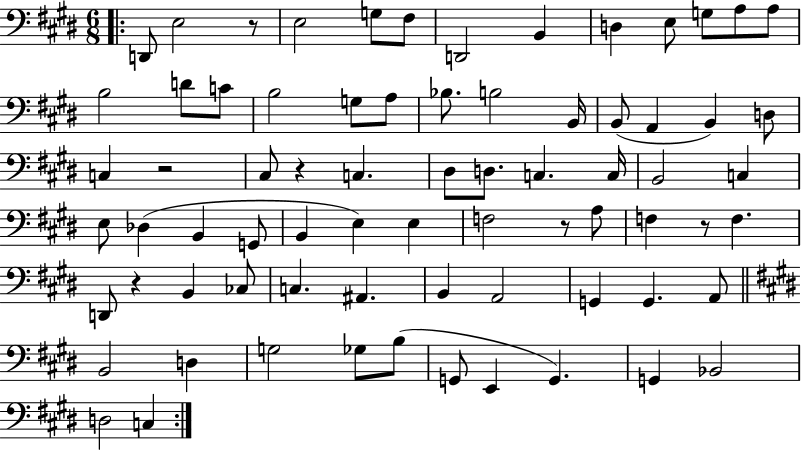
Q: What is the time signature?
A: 6/8